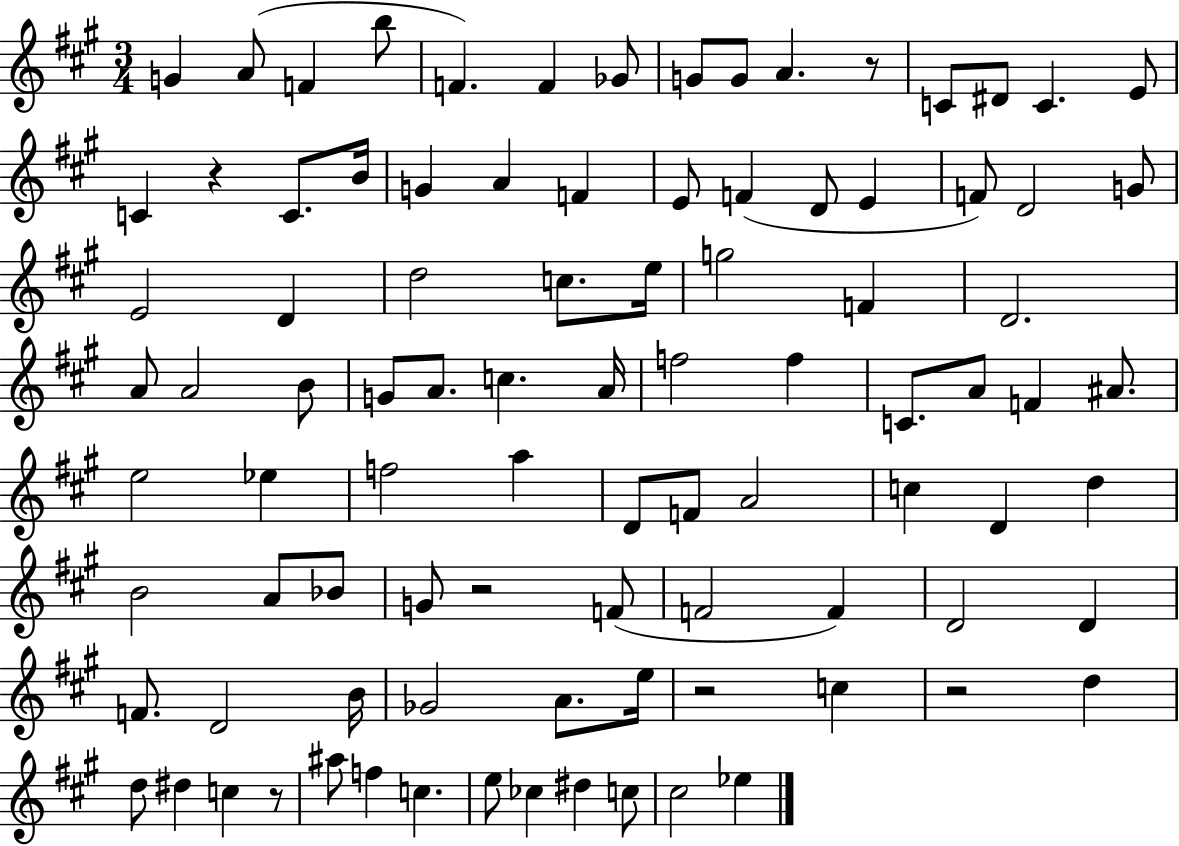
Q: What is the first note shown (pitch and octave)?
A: G4